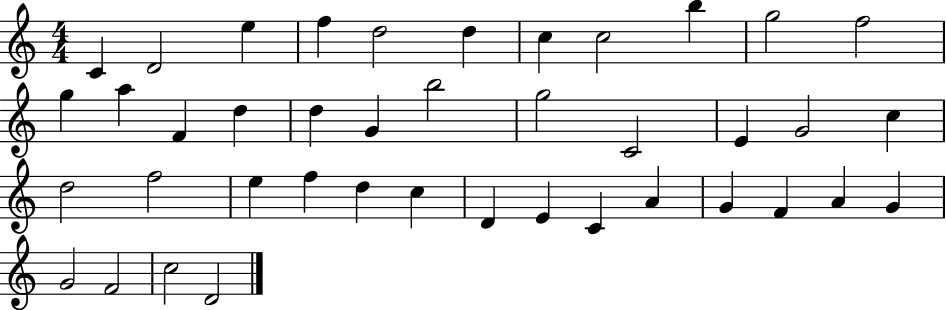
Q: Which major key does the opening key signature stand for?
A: C major